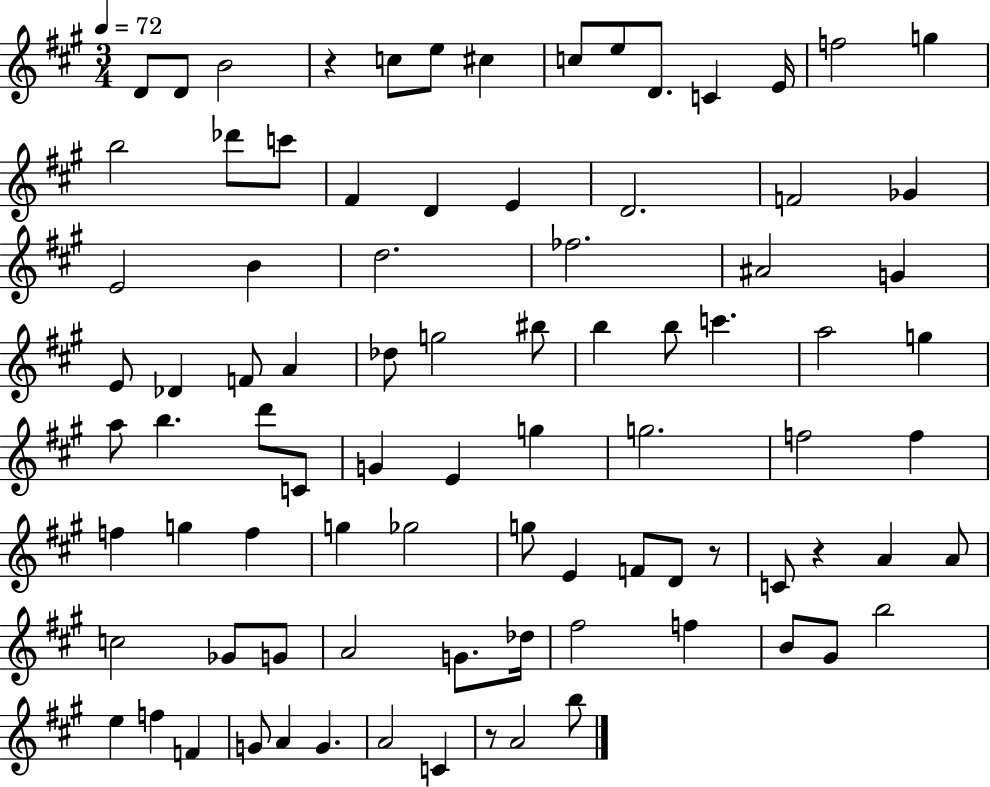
X:1
T:
M:3/4
L:1/8
Q:1/4=72
K:A
D D B4 | z2 =c e ^c2 | =c e D3/2 =C2 E/2 | =f4 =g2 |
b4 _d' =c' | F2 D2 E2 | D6 | =F4 _G2 |
E4 B2 | d6 | _f6 | ^A4 =G2 |
E _D2 =F A2 | _d =g4 ^b | b2 b =c'3 | a4 =g2 |
a b3 d' =C | =G2 E2 =g2 | =g6 | =f4 =f2 |
=f2 =g2 =f2 | =g2 _g4 | =g E2 =F D z | =C z2 A2 A |
=c4 _G =G | A4 =G3/2 _d/2 | f4 =f2 | B G b4 |
e2 =f2 =F2 | =G A2 =G3 | A4 =C2 | z A4 b |]